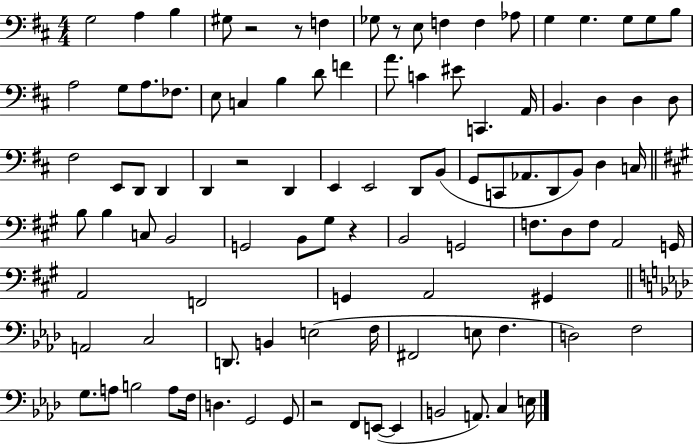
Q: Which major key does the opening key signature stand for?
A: D major